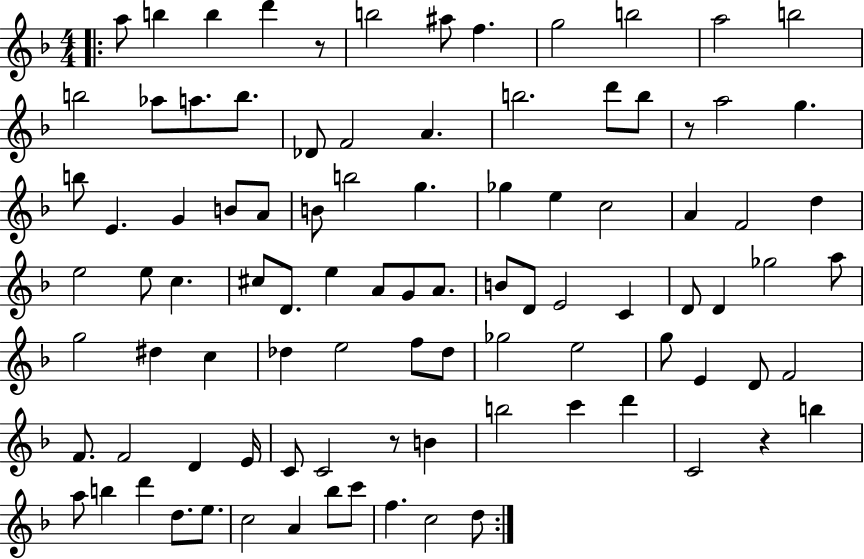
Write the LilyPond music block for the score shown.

{
  \clef treble
  \numericTimeSignature
  \time 4/4
  \key f \major
  \repeat volta 2 { \bar ".|:" a''8 b''4 b''4 d'''4 r8 | b''2 ais''8 f''4. | g''2 b''2 | a''2 b''2 | \break b''2 aes''8 a''8. b''8. | des'8 f'2 a'4. | b''2. d'''8 b''8 | r8 a''2 g''4. | \break b''8 e'4. g'4 b'8 a'8 | b'8 b''2 g''4. | ges''4 e''4 c''2 | a'4 f'2 d''4 | \break e''2 e''8 c''4. | cis''8 d'8. e''4 a'8 g'8 a'8. | b'8 d'8 e'2 c'4 | d'8 d'4 ges''2 a''8 | \break g''2 dis''4 c''4 | des''4 e''2 f''8 des''8 | ges''2 e''2 | g''8 e'4 d'8 f'2 | \break f'8. f'2 d'4 e'16 | c'8 c'2 r8 b'4 | b''2 c'''4 d'''4 | c'2 r4 b''4 | \break a''8 b''4 d'''4 d''8. e''8. | c''2 a'4 bes''8 c'''8 | f''4. c''2 d''8 | }
}